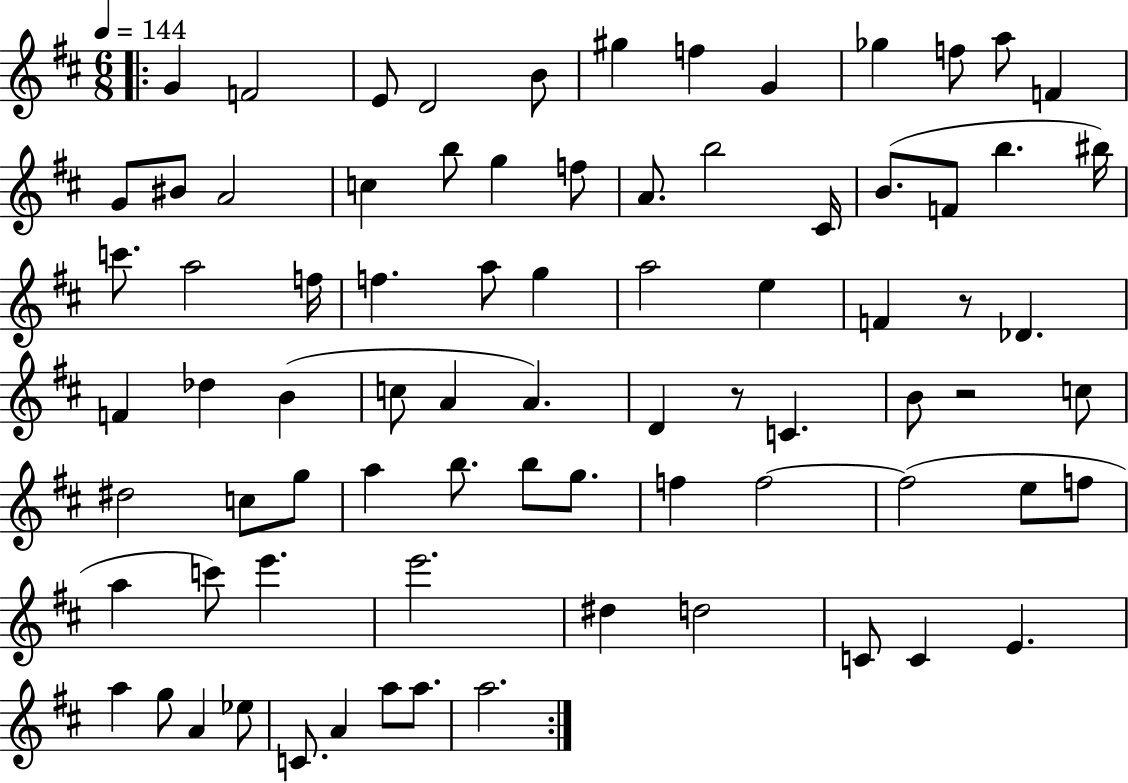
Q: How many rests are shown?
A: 3